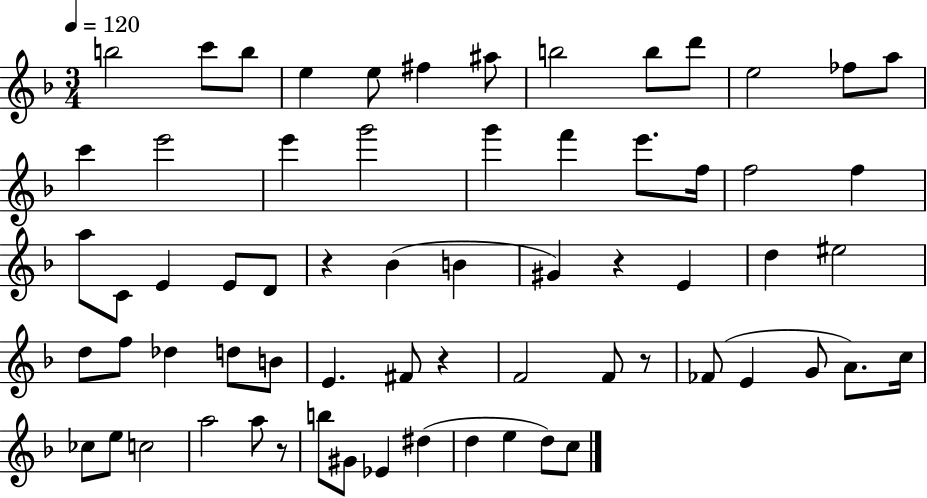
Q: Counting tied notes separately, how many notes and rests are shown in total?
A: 66